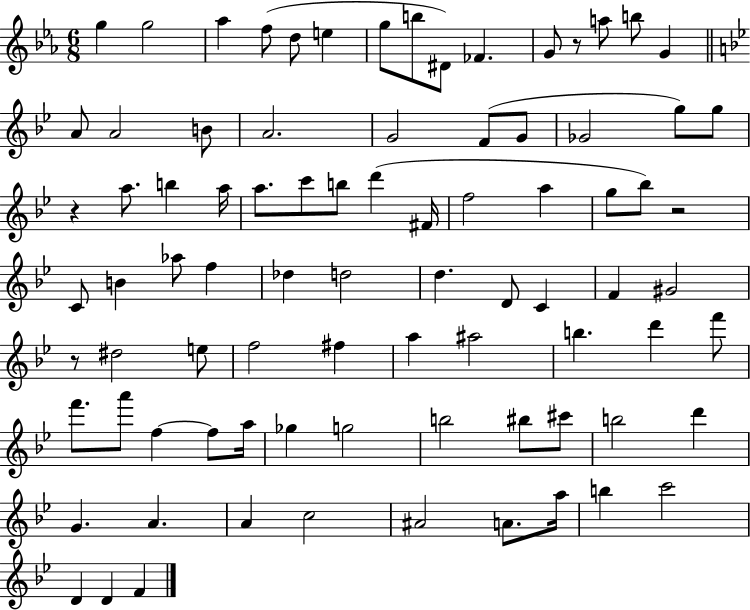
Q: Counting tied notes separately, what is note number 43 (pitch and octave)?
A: D5